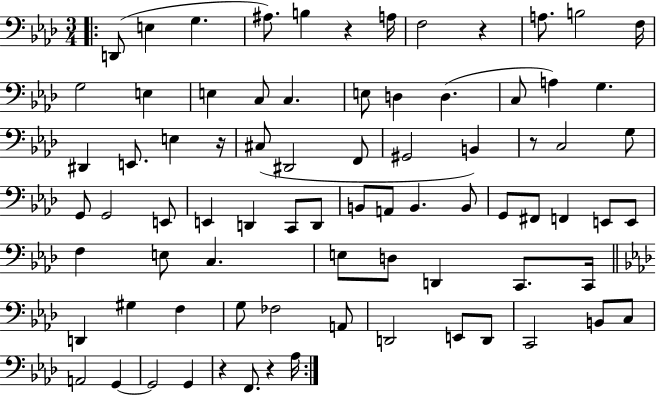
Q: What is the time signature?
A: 3/4